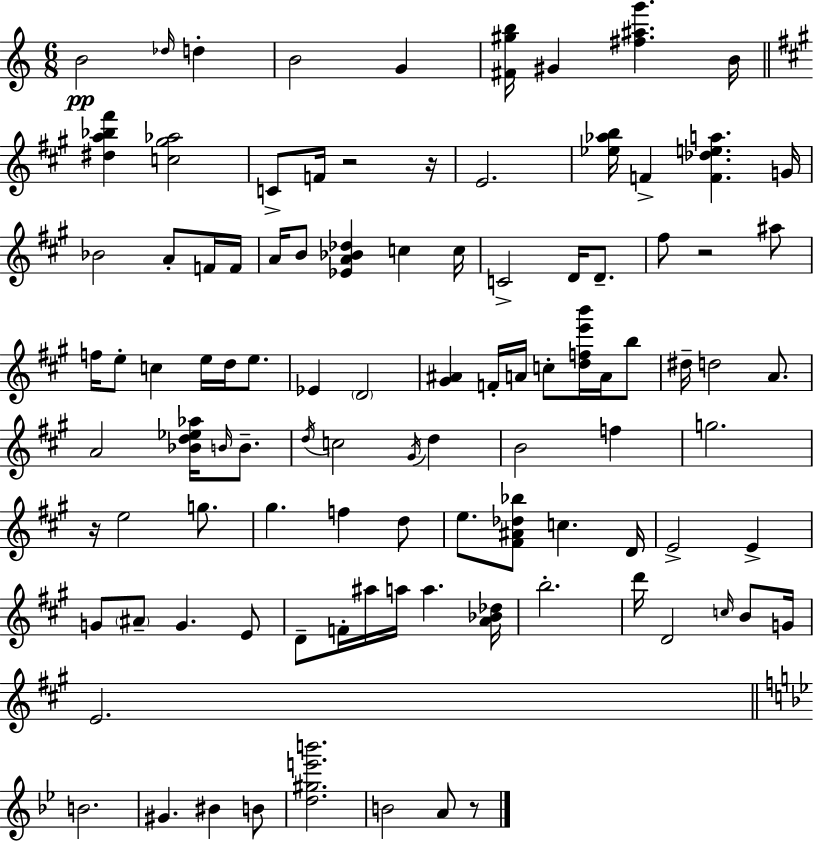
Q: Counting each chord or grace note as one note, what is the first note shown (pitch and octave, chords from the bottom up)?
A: B4